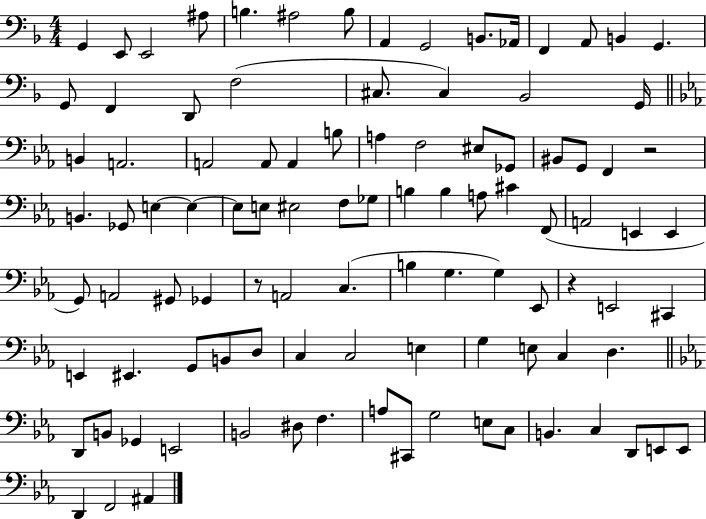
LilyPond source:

{
  \clef bass
  \numericTimeSignature
  \time 4/4
  \key f \major
  g,4 e,8 e,2 ais8 | b4. ais2 b8 | a,4 g,2 b,8. aes,16 | f,4 a,8 b,4 g,4. | \break g,8 f,4 d,8 f2( | cis8. cis4) bes,2 g,16 | \bar "||" \break \key ees \major b,4 a,2. | a,2 a,8 a,4 b8 | a4 f2 eis8 ges,8 | bis,8 g,8 f,4 r2 | \break b,4. ges,8 e4~ e4~ | e8 e8 eis2 f8 ges8 | b4 b4 a8 cis'4 f,8( | a,2 e,4 e,4 | \break g,8) a,2 gis,8 ges,4 | r8 a,2 c4.( | b4 g4. g4) ees,8 | r4 e,2 cis,4 | \break e,4 eis,4. g,8 b,8 d8 | c4 c2 e4 | g4 e8 c4 d4. | \bar "||" \break \key c \minor d,8 b,8 ges,4 e,2 | b,2 dis8 f4. | a8 cis,8 g2 e8 c8 | b,4. c4 d,8 e,8 e,8 | \break d,4 f,2 ais,4 | \bar "|."
}